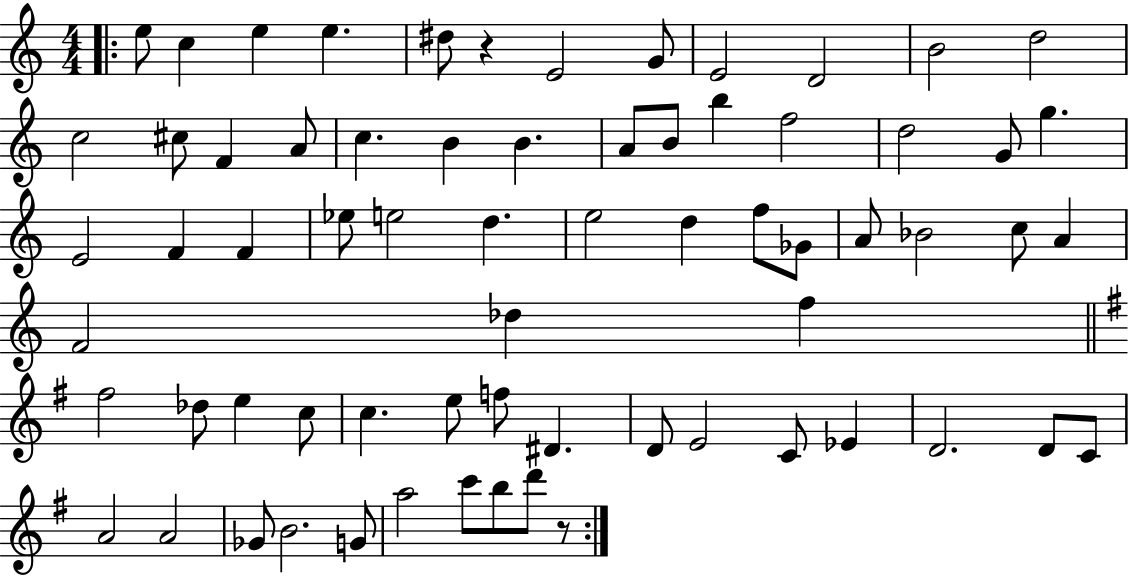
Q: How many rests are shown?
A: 2